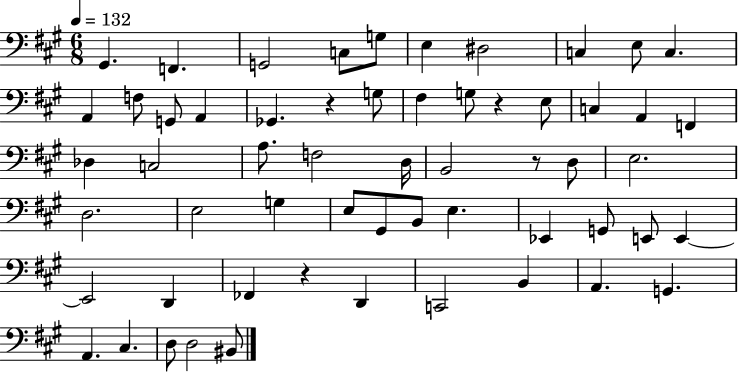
G#2/q. F2/q. G2/h C3/e G3/e E3/q D#3/h C3/q E3/e C3/q. A2/q F3/e G2/e A2/q Gb2/q. R/q G3/e F#3/q G3/e R/q E3/e C3/q A2/q F2/q Db3/q C3/h A3/e. F3/h D3/s B2/h R/e D3/e E3/h. D3/h. E3/h G3/q E3/e G#2/e B2/e E3/q. Eb2/q G2/e E2/e E2/q E2/h D2/q Fb2/q R/q D2/q C2/h B2/q A2/q. G2/q. A2/q. C#3/q. D3/e D3/h B#2/e